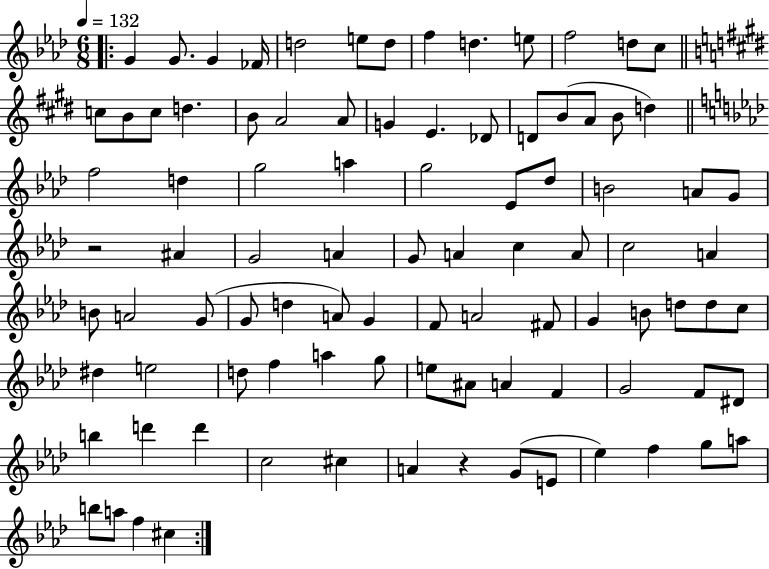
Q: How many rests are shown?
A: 2